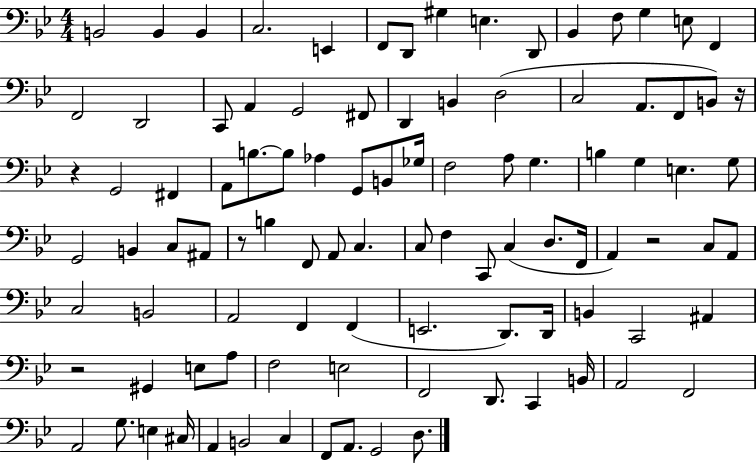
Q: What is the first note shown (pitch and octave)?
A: B2